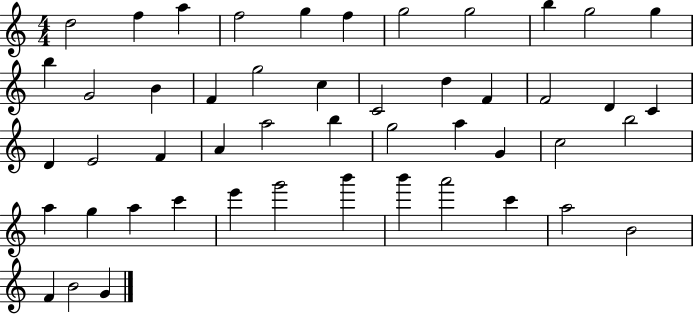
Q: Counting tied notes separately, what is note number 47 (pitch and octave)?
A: F4